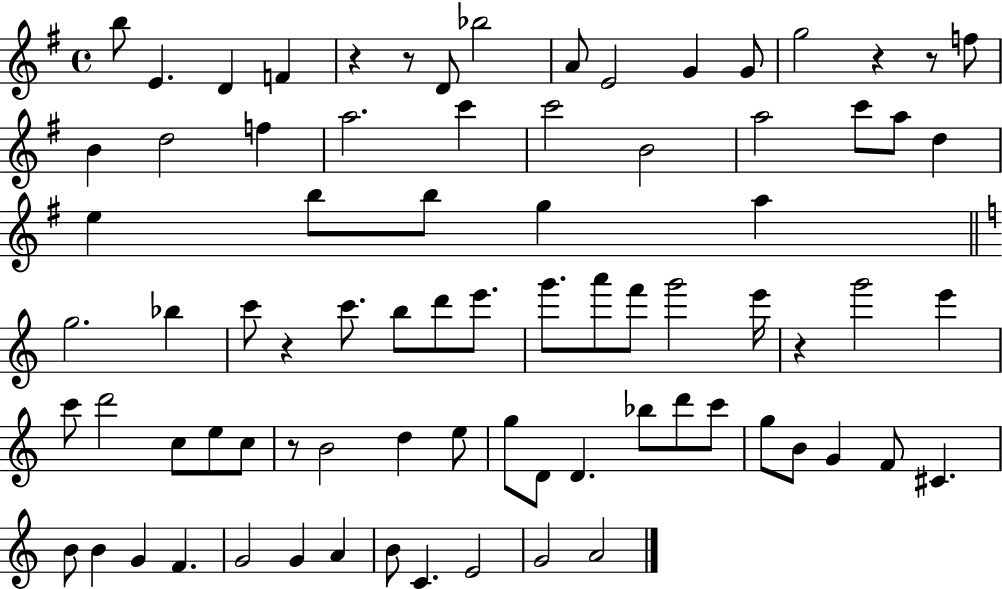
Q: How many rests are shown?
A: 7